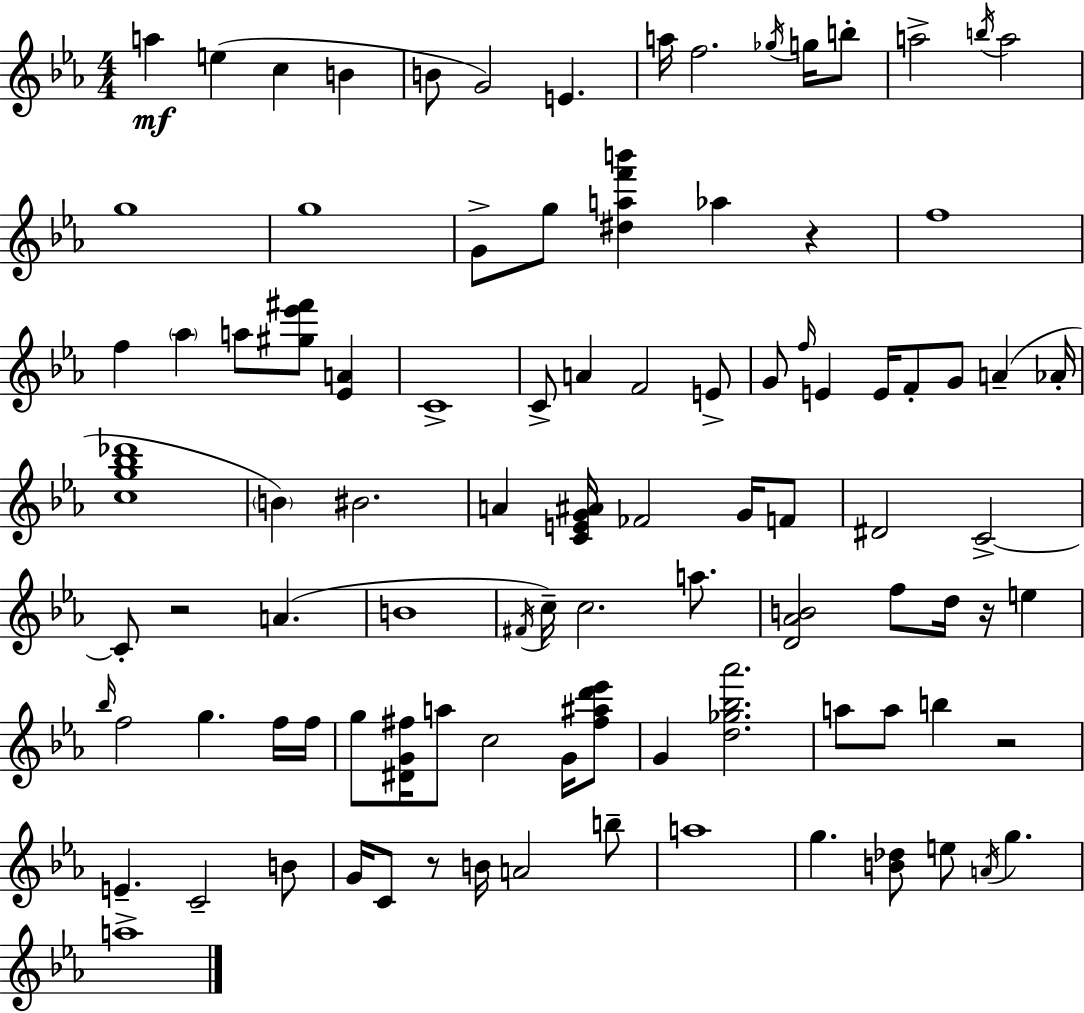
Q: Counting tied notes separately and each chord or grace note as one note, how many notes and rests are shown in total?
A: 97